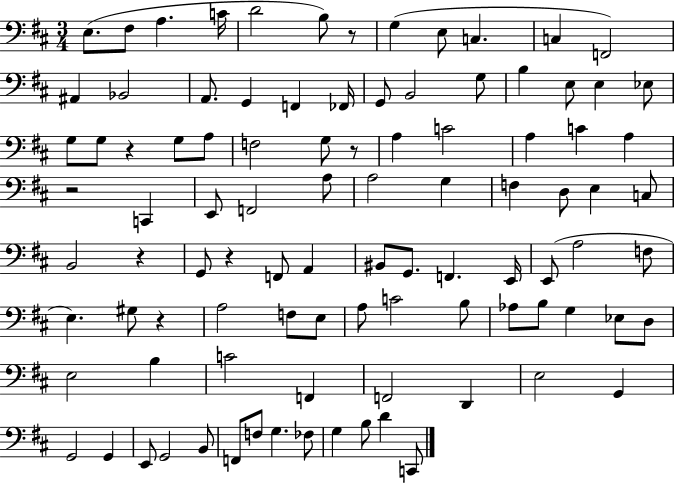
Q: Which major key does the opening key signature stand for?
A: D major